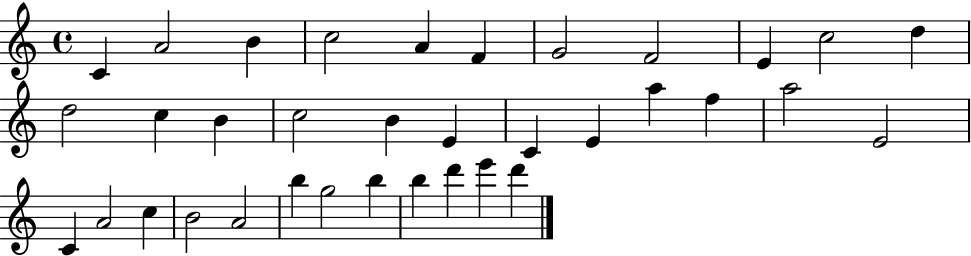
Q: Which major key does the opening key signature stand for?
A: C major